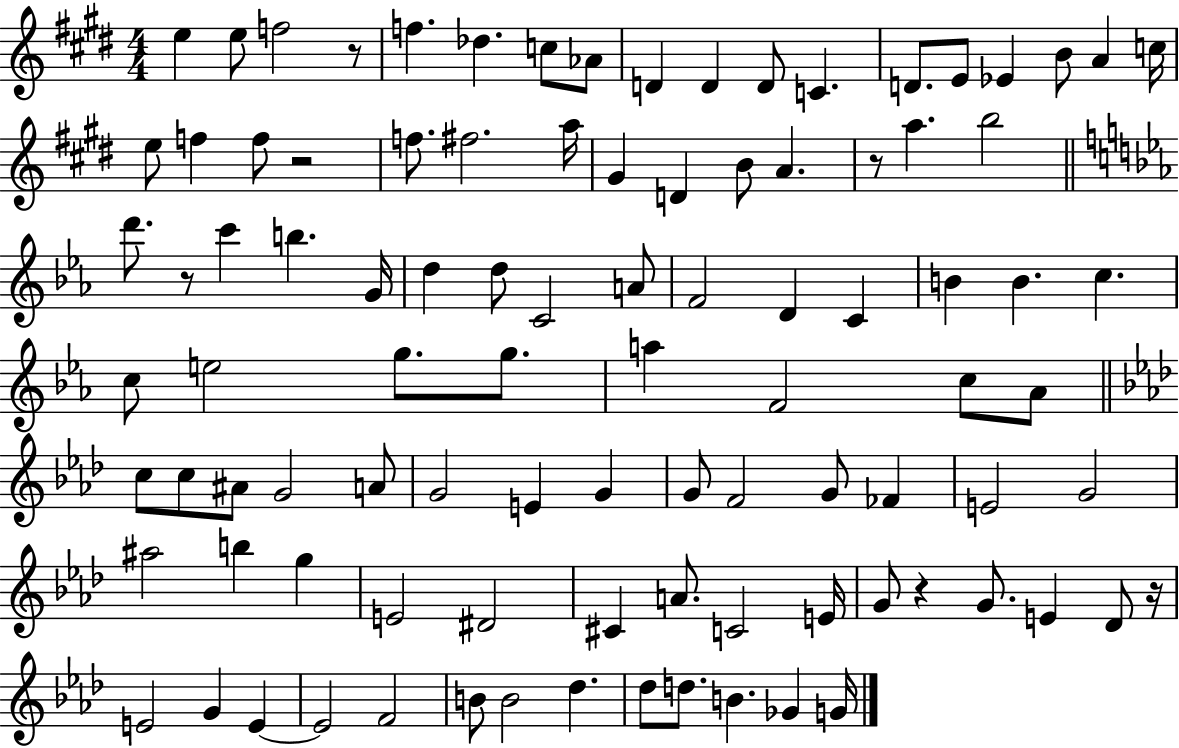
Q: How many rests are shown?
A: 6